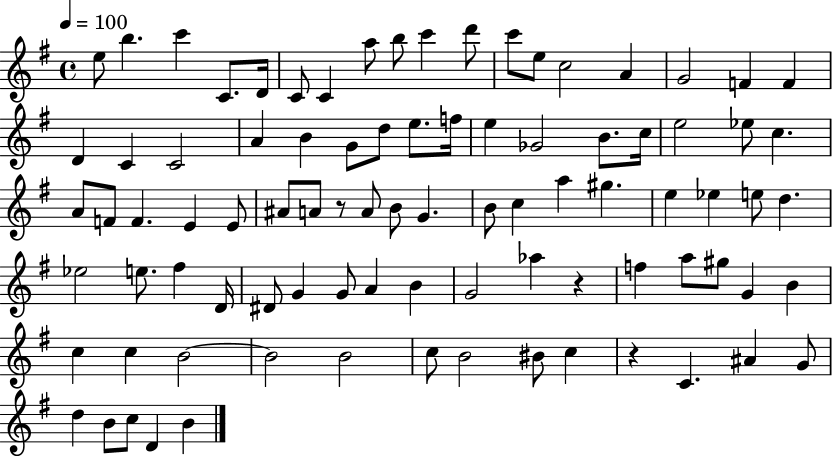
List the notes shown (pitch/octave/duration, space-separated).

E5/e B5/q. C6/q C4/e. D4/s C4/e C4/q A5/e B5/e C6/q D6/e C6/e E5/e C5/h A4/q G4/h F4/q F4/q D4/q C4/q C4/h A4/q B4/q G4/e D5/e E5/e. F5/s E5/q Gb4/h B4/e. C5/s E5/h Eb5/e C5/q. A4/e F4/e F4/q. E4/q E4/e A#4/e A4/e R/e A4/e B4/e G4/q. B4/e C5/q A5/q G#5/q. E5/q Eb5/q E5/e D5/q. Eb5/h E5/e. F#5/q D4/s D#4/e G4/q G4/e A4/q B4/q G4/h Ab5/q R/q F5/q A5/e G#5/e G4/q B4/q C5/q C5/q B4/h B4/h B4/h C5/e B4/h B#4/e C5/q R/q C4/q. A#4/q G4/e D5/q B4/e C5/e D4/q B4/q